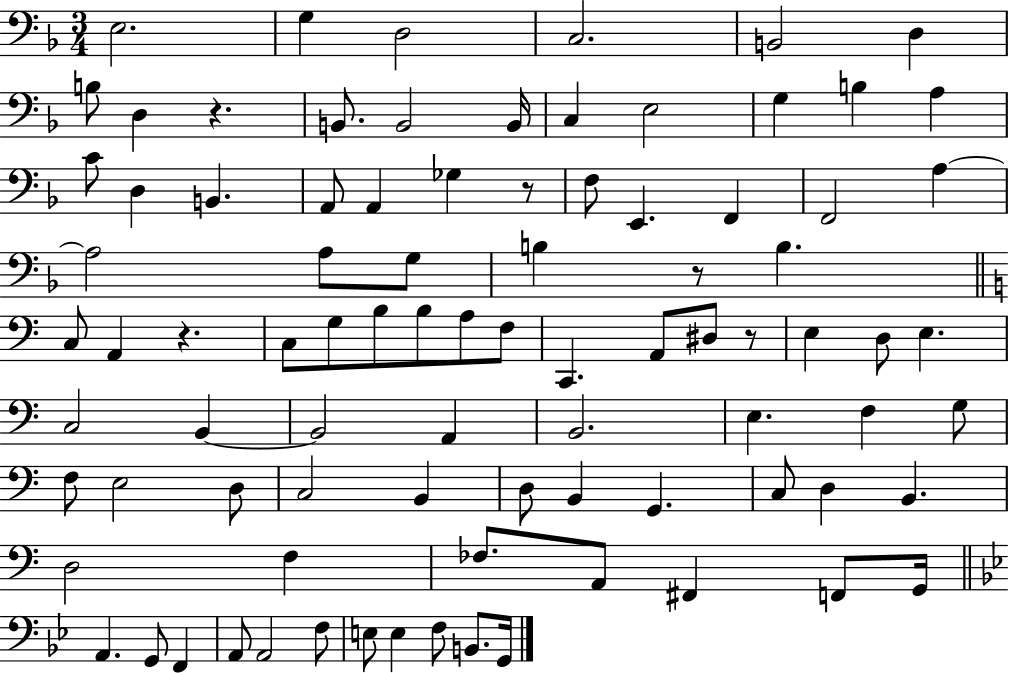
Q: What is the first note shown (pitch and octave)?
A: E3